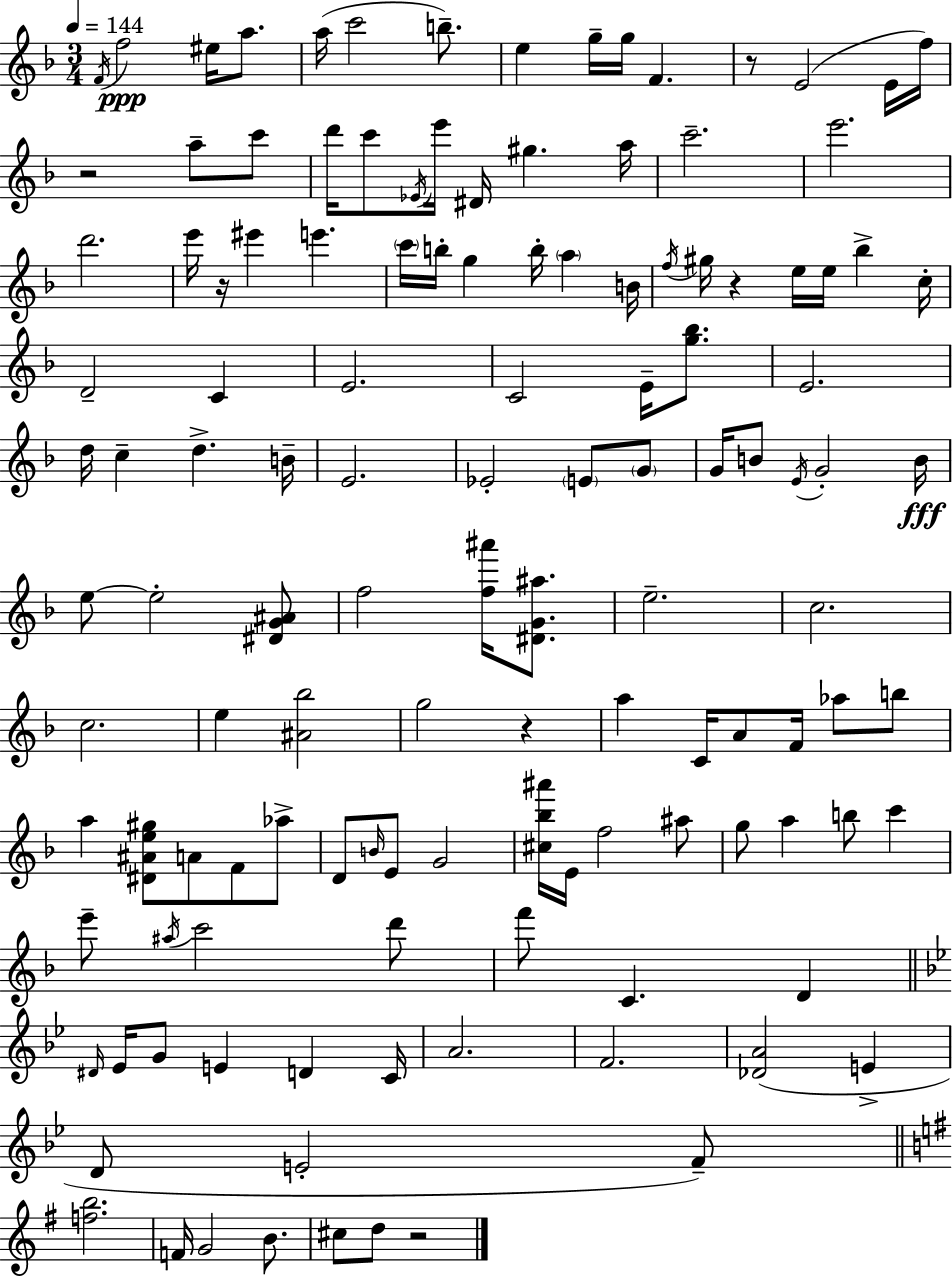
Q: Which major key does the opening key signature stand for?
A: F major